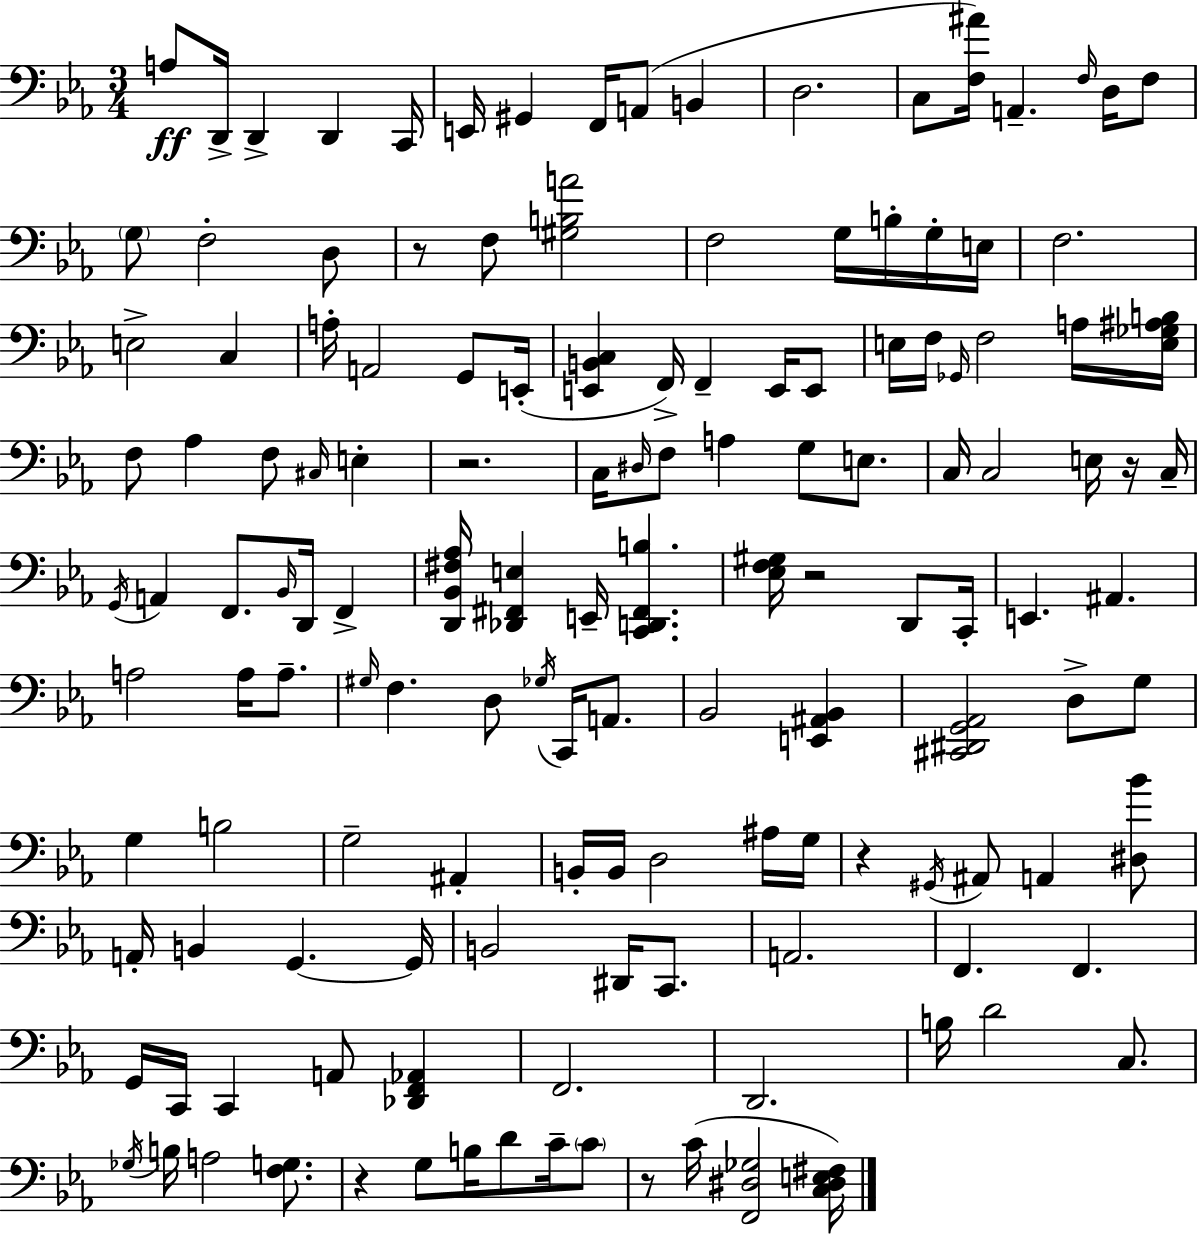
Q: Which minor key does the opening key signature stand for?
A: C minor